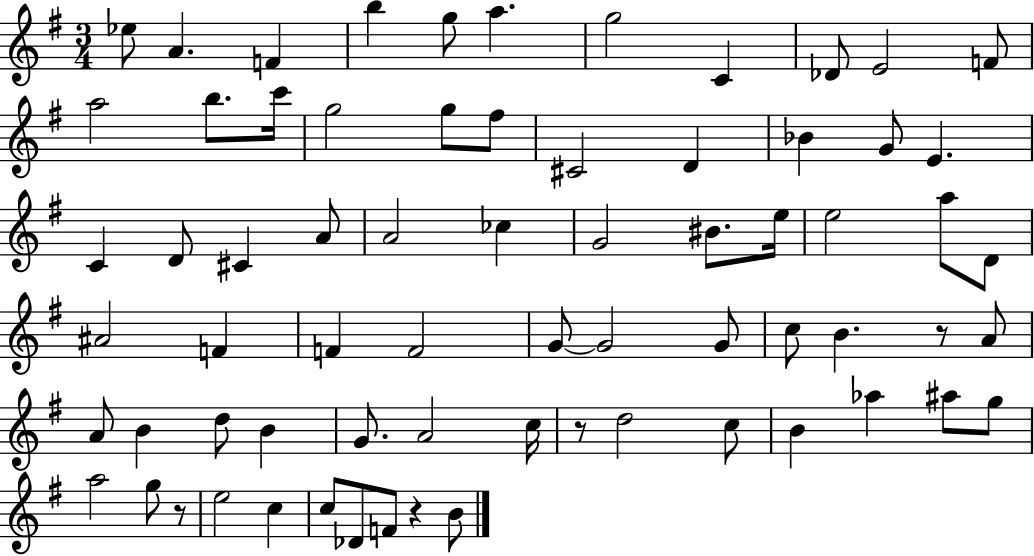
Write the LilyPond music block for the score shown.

{
  \clef treble
  \numericTimeSignature
  \time 3/4
  \key g \major
  ees''8 a'4. f'4 | b''4 g''8 a''4. | g''2 c'4 | des'8 e'2 f'8 | \break a''2 b''8. c'''16 | g''2 g''8 fis''8 | cis'2 d'4 | bes'4 g'8 e'4. | \break c'4 d'8 cis'4 a'8 | a'2 ces''4 | g'2 bis'8. e''16 | e''2 a''8 d'8 | \break ais'2 f'4 | f'4 f'2 | g'8~ g'2 g'8 | c''8 b'4. r8 a'8 | \break a'8 b'4 d''8 b'4 | g'8. a'2 c''16 | r8 d''2 c''8 | b'4 aes''4 ais''8 g''8 | \break a''2 g''8 r8 | e''2 c''4 | c''8 des'8 f'8 r4 b'8 | \bar "|."
}